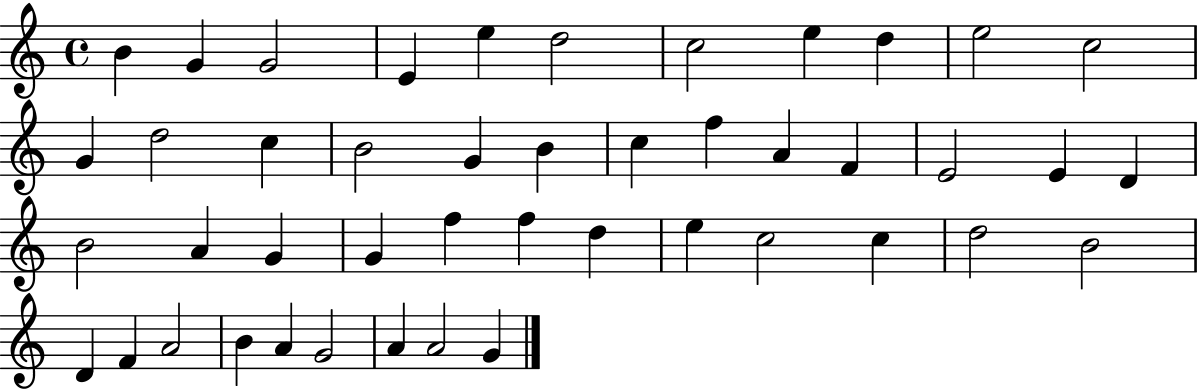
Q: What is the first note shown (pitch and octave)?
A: B4